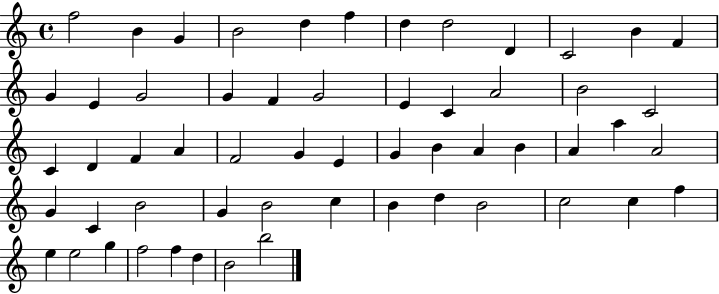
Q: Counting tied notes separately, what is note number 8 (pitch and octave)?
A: D5